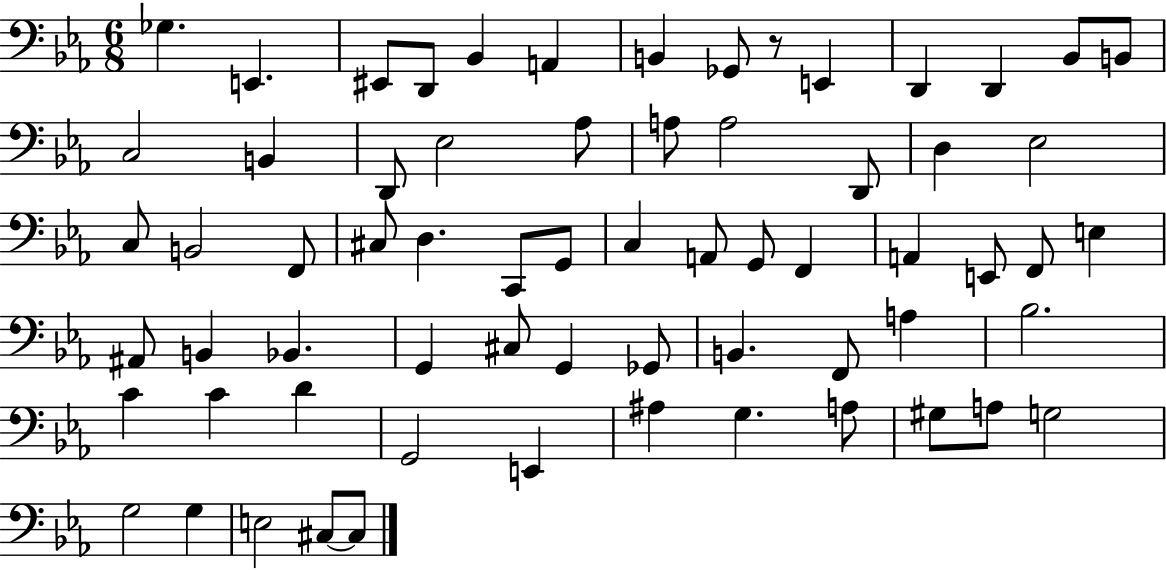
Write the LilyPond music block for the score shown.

{
  \clef bass
  \numericTimeSignature
  \time 6/8
  \key ees \major
  ges4. e,4. | eis,8 d,8 bes,4 a,4 | b,4 ges,8 r8 e,4 | d,4 d,4 bes,8 b,8 | \break c2 b,4 | d,8 ees2 aes8 | a8 a2 d,8 | d4 ees2 | \break c8 b,2 f,8 | cis8 d4. c,8 g,8 | c4 a,8 g,8 f,4 | a,4 e,8 f,8 e4 | \break ais,8 b,4 bes,4. | g,4 cis8 g,4 ges,8 | b,4. f,8 a4 | bes2. | \break c'4 c'4 d'4 | g,2 e,4 | ais4 g4. a8 | gis8 a8 g2 | \break g2 g4 | e2 cis8~ cis8 | \bar "|."
}